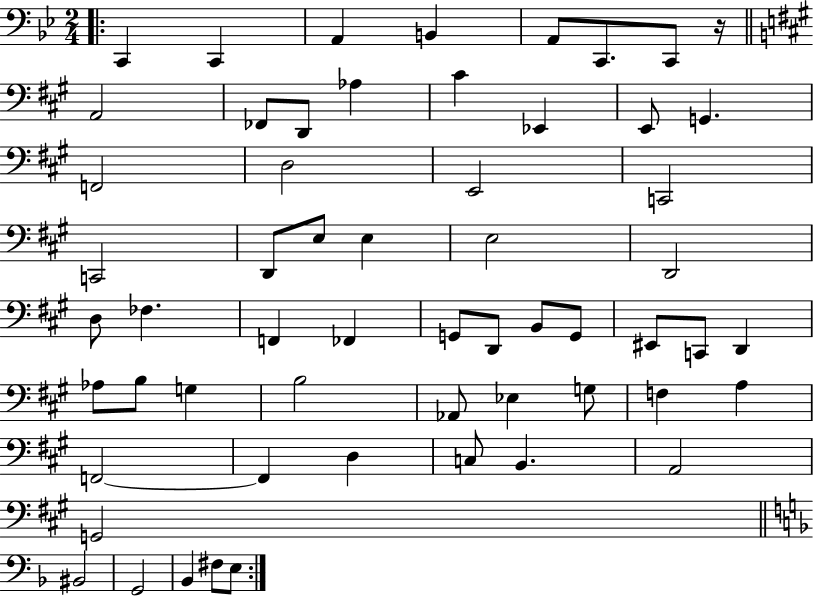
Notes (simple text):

C2/q C2/q A2/q B2/q A2/e C2/e. C2/e R/s A2/h Fb2/e D2/e Ab3/q C#4/q Eb2/q E2/e G2/q. F2/h D3/h E2/h C2/h C2/h D2/e E3/e E3/q E3/h D2/h D3/e Fb3/q. F2/q Fb2/q G2/e D2/e B2/e G2/e E#2/e C2/e D2/q Ab3/e B3/e G3/q B3/h Ab2/e Eb3/q G3/e F3/q A3/q F2/h F2/q D3/q C3/e B2/q. A2/h G2/h B#2/h G2/h Bb2/q F#3/e E3/e